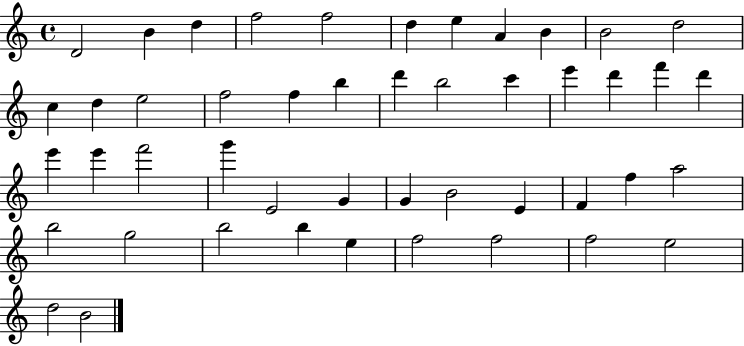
{
  \clef treble
  \time 4/4
  \defaultTimeSignature
  \key c \major
  d'2 b'4 d''4 | f''2 f''2 | d''4 e''4 a'4 b'4 | b'2 d''2 | \break c''4 d''4 e''2 | f''2 f''4 b''4 | d'''4 b''2 c'''4 | e'''4 d'''4 f'''4 d'''4 | \break e'''4 e'''4 f'''2 | g'''4 e'2 g'4 | g'4 b'2 e'4 | f'4 f''4 a''2 | \break b''2 g''2 | b''2 b''4 e''4 | f''2 f''2 | f''2 e''2 | \break d''2 b'2 | \bar "|."
}